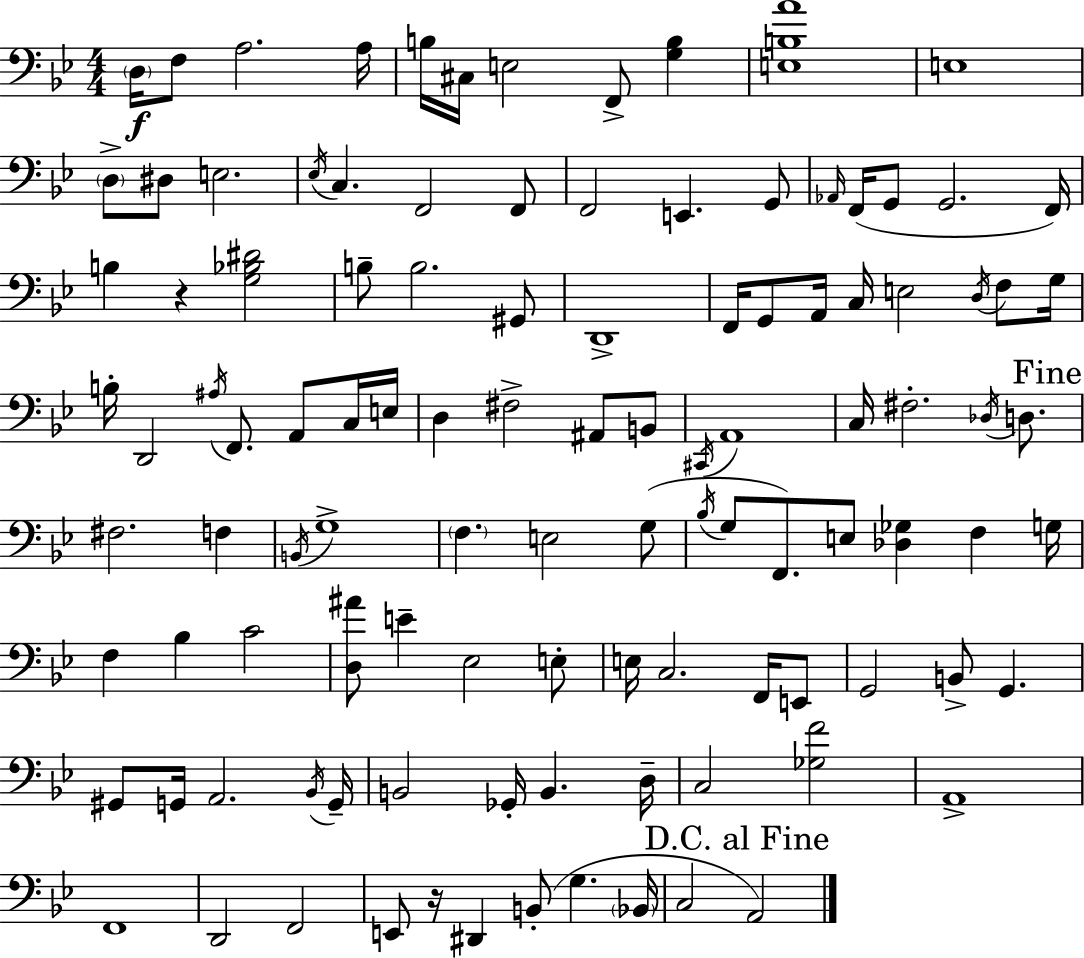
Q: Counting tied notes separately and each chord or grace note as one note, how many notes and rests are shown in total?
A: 109